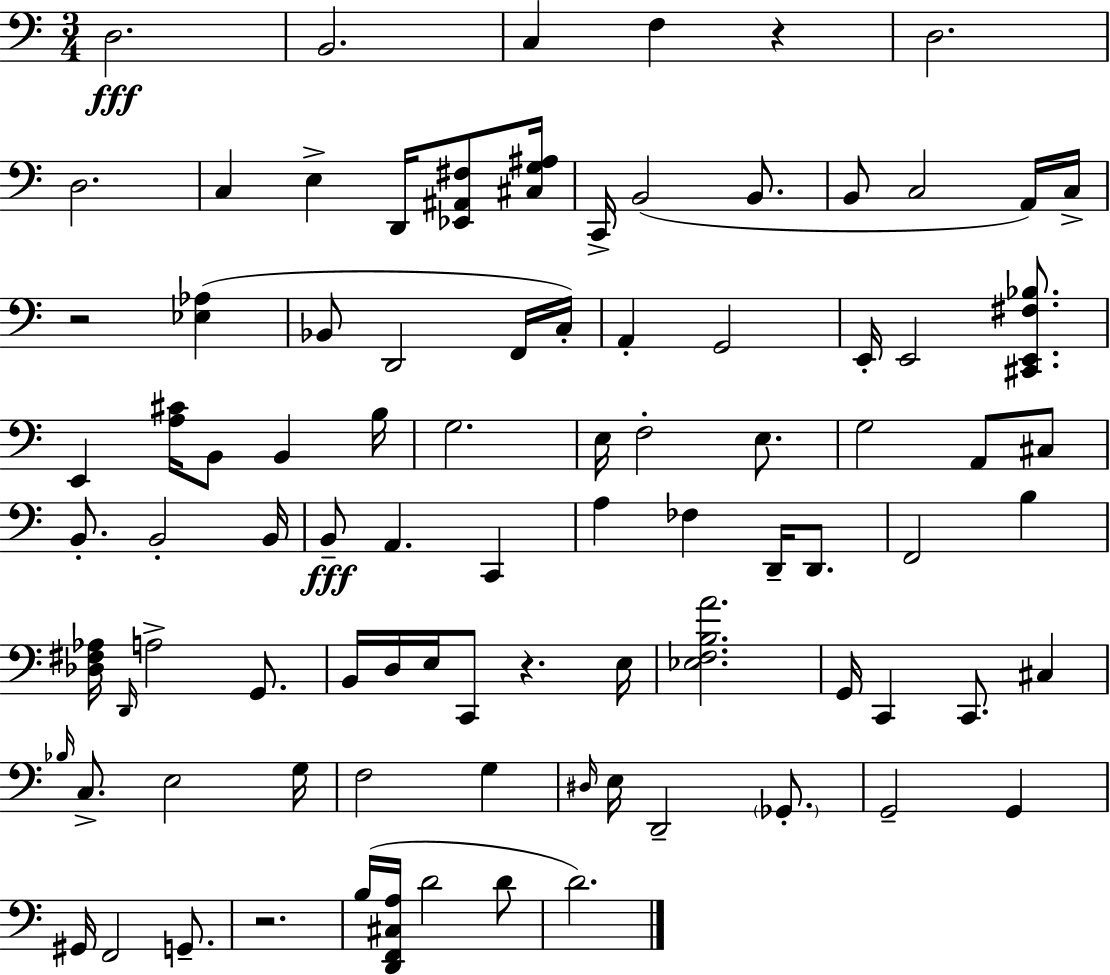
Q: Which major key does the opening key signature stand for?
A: C major